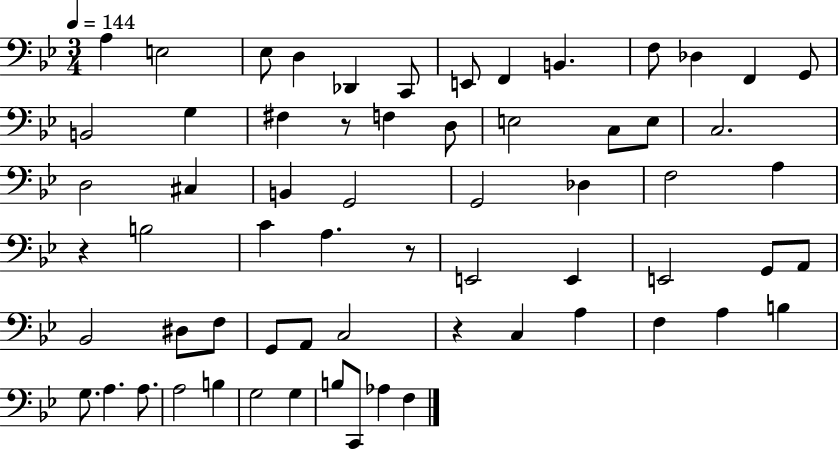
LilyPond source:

{
  \clef bass
  \numericTimeSignature
  \time 3/4
  \key bes \major
  \tempo 4 = 144
  a4 e2 | ees8 d4 des,4 c,8 | e,8 f,4 b,4. | f8 des4 f,4 g,8 | \break b,2 g4 | fis4 r8 f4 d8 | e2 c8 e8 | c2. | \break d2 cis4 | b,4 g,2 | g,2 des4 | f2 a4 | \break r4 b2 | c'4 a4. r8 | e,2 e,4 | e,2 g,8 a,8 | \break bes,2 dis8 f8 | g,8 a,8 c2 | r4 c4 a4 | f4 a4 b4 | \break g8. a4. a8. | a2 b4 | g2 g4 | b8 c,8 aes4 f4 | \break \bar "|."
}